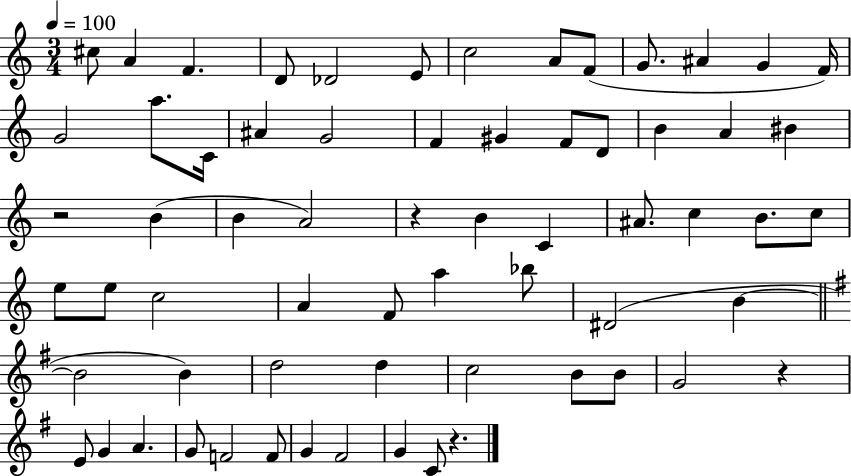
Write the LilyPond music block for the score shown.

{
  \clef treble
  \numericTimeSignature
  \time 3/4
  \key c \major
  \tempo 4 = 100
  cis''8 a'4 f'4. | d'8 des'2 e'8 | c''2 a'8 f'8( | g'8. ais'4 g'4 f'16) | \break g'2 a''8. c'16 | ais'4 g'2 | f'4 gis'4 f'8 d'8 | b'4 a'4 bis'4 | \break r2 b'4( | b'4 a'2) | r4 b'4 c'4 | ais'8. c''4 b'8. c''8 | \break e''8 e''8 c''2 | a'4 f'8 a''4 bes''8 | dis'2( b'4~ | \bar "||" \break \key g \major b'2 b'4) | d''2 d''4 | c''2 b'8 b'8 | g'2 r4 | \break e'8 g'4 a'4. | g'8 f'2 f'8 | g'4 fis'2 | g'4 c'8 r4. | \break \bar "|."
}